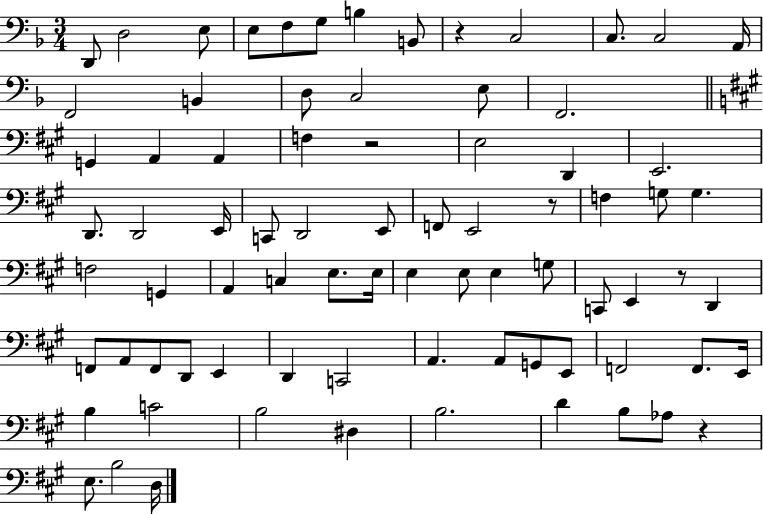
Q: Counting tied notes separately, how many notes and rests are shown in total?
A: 79